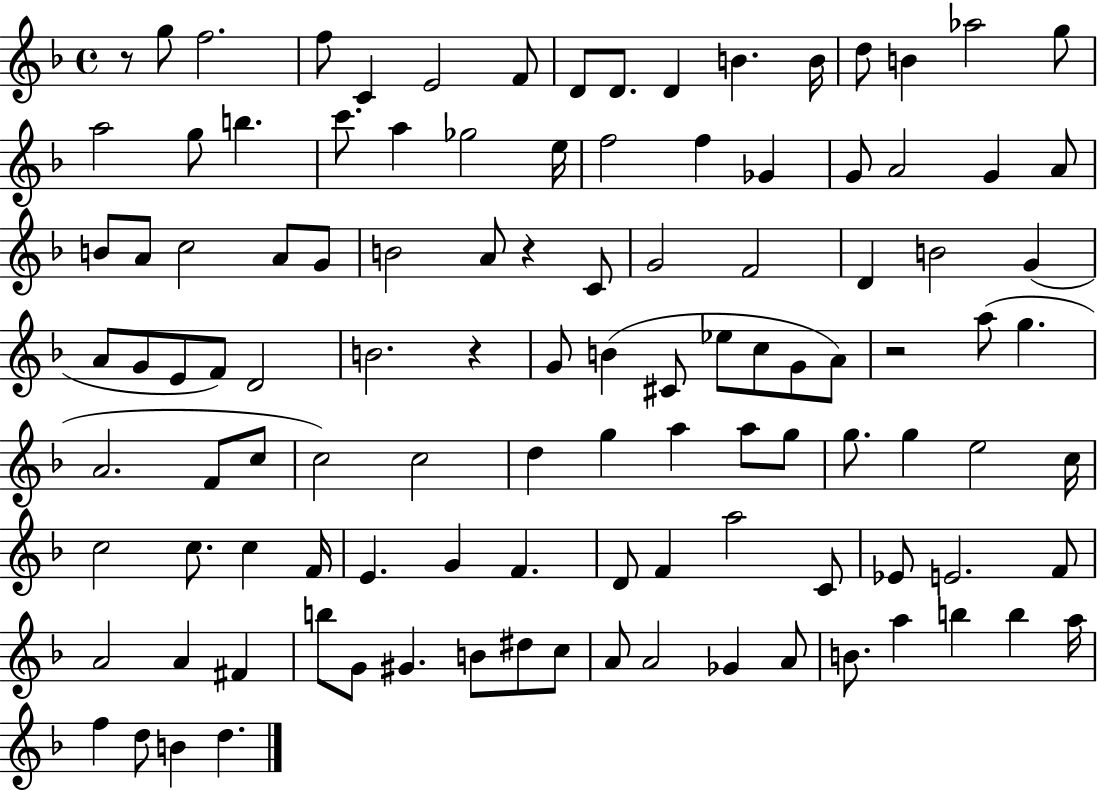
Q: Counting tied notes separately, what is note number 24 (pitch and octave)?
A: F5